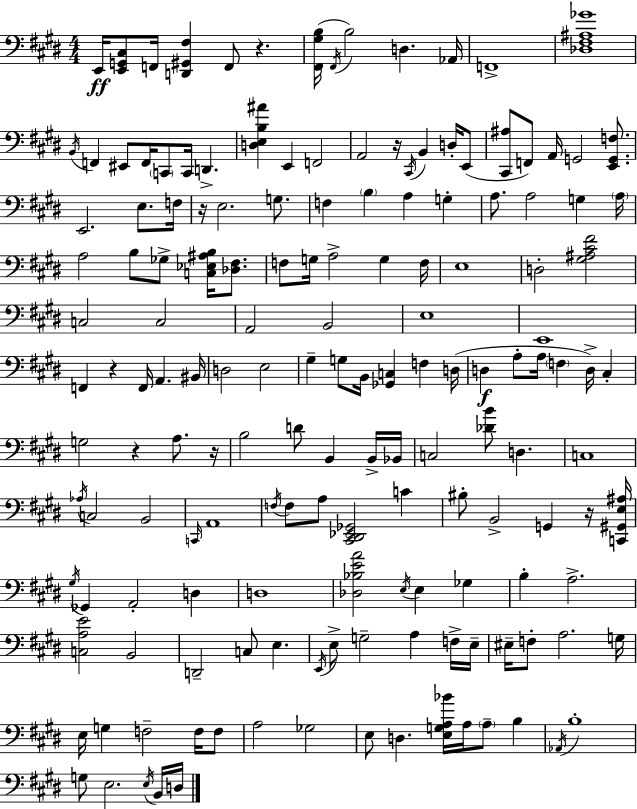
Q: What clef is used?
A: bass